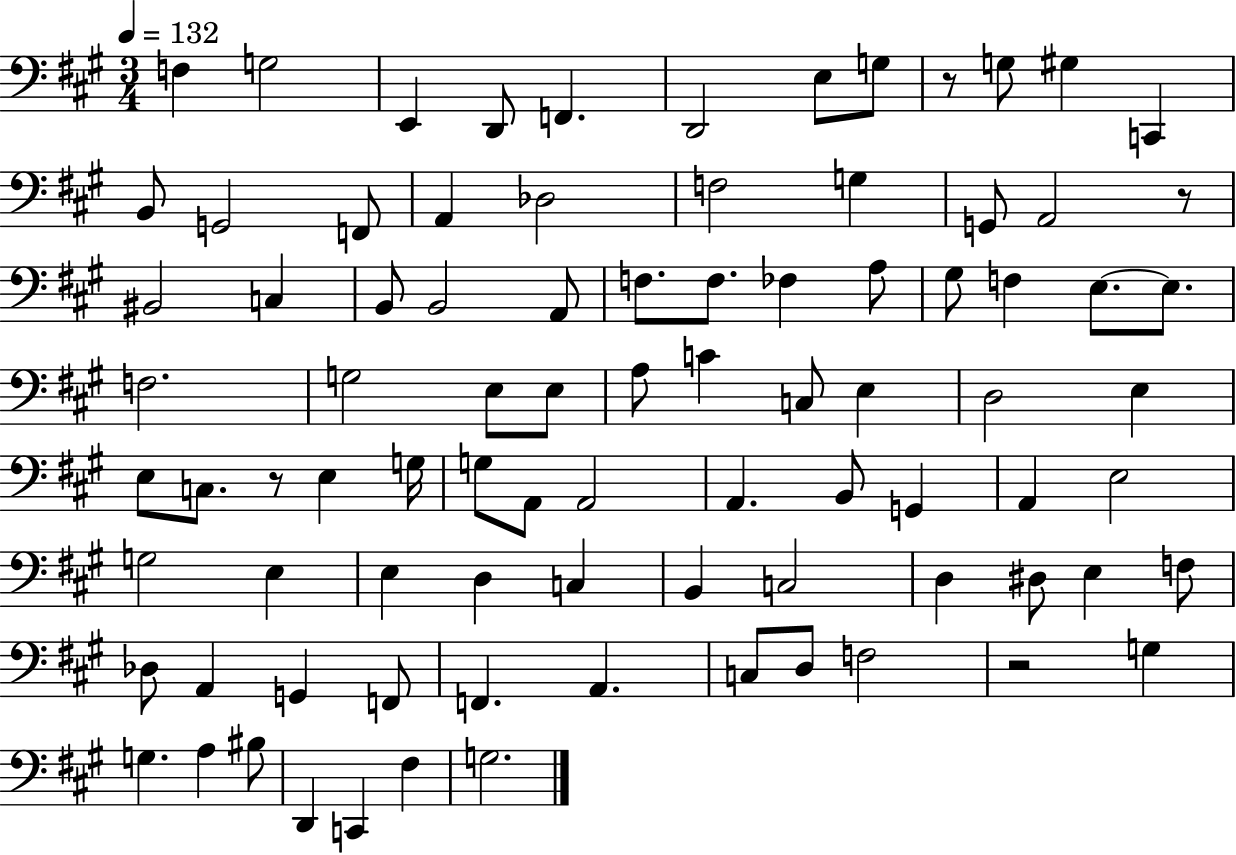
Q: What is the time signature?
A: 3/4